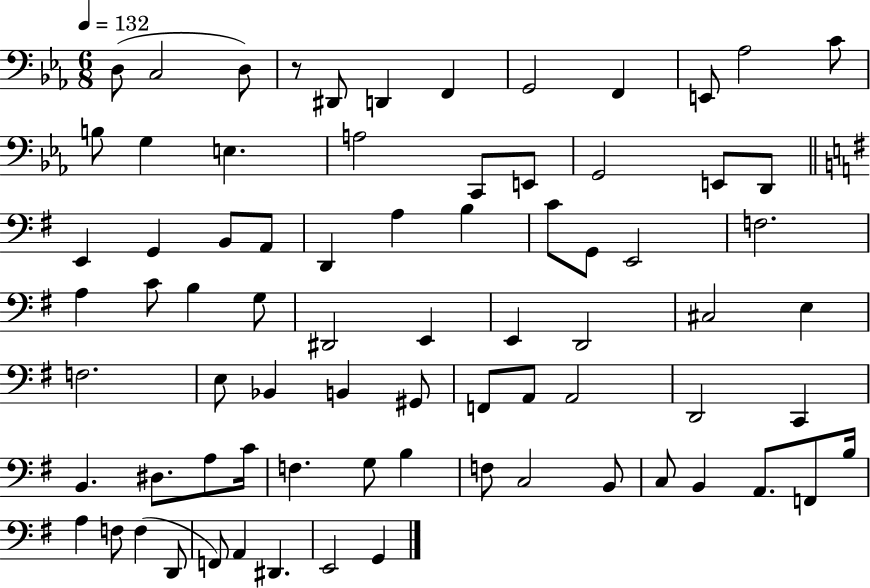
{
  \clef bass
  \numericTimeSignature
  \time 6/8
  \key ees \major
  \tempo 4 = 132
  d8( c2 d8) | r8 dis,8 d,4 f,4 | g,2 f,4 | e,8 aes2 c'8 | \break b8 g4 e4. | a2 c,8 e,8 | g,2 e,8 d,8 | \bar "||" \break \key g \major e,4 g,4 b,8 a,8 | d,4 a4 b4 | c'8 g,8 e,2 | f2. | \break a4 c'8 b4 g8 | dis,2 e,4 | e,4 d,2 | cis2 e4 | \break f2. | e8 bes,4 b,4 gis,8 | f,8 a,8 a,2 | d,2 c,4 | \break b,4. dis8. a8 c'16 | f4. g8 b4 | f8 c2 b,8 | c8 b,4 a,8. f,8 b16 | \break a4 f8 f4( d,8 | f,8) a,4 dis,4. | e,2 g,4 | \bar "|."
}